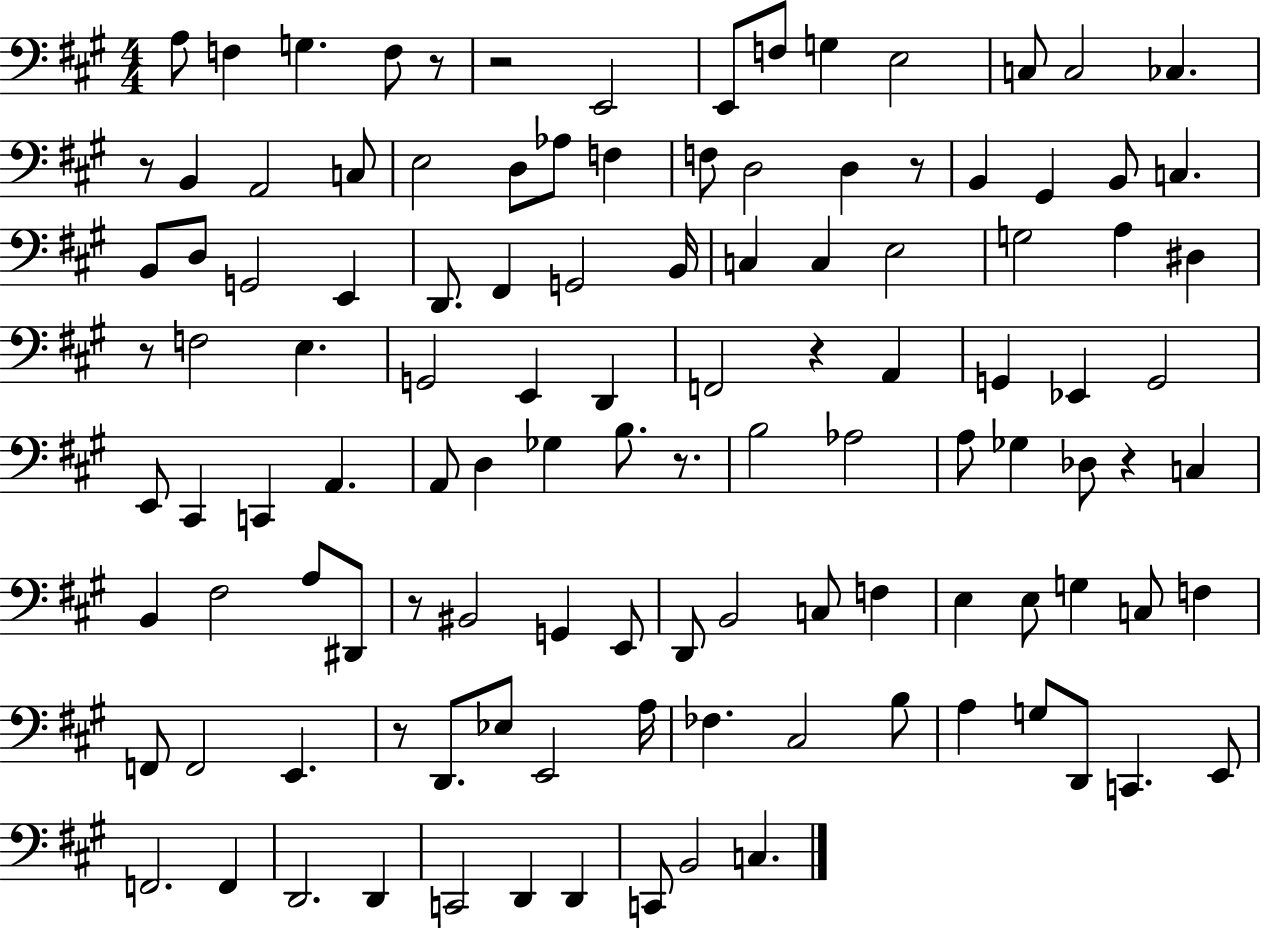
A3/e F3/q G3/q. F3/e R/e R/h E2/h E2/e F3/e G3/q E3/h C3/e C3/h Cb3/q. R/e B2/q A2/h C3/e E3/h D3/e Ab3/e F3/q F3/e D3/h D3/q R/e B2/q G#2/q B2/e C3/q. B2/e D3/e G2/h E2/q D2/e. F#2/q G2/h B2/s C3/q C3/q E3/h G3/h A3/q D#3/q R/e F3/h E3/q. G2/h E2/q D2/q F2/h R/q A2/q G2/q Eb2/q G2/h E2/e C#2/q C2/q A2/q. A2/e D3/q Gb3/q B3/e. R/e. B3/h Ab3/h A3/e Gb3/q Db3/e R/q C3/q B2/q F#3/h A3/e D#2/e R/e B#2/h G2/q E2/e D2/e B2/h C3/e F3/q E3/q E3/e G3/q C3/e F3/q F2/e F2/h E2/q. R/e D2/e. Eb3/e E2/h A3/s Fb3/q. C#3/h B3/e A3/q G3/e D2/e C2/q. E2/e F2/h. F2/q D2/h. D2/q C2/h D2/q D2/q C2/e B2/h C3/q.